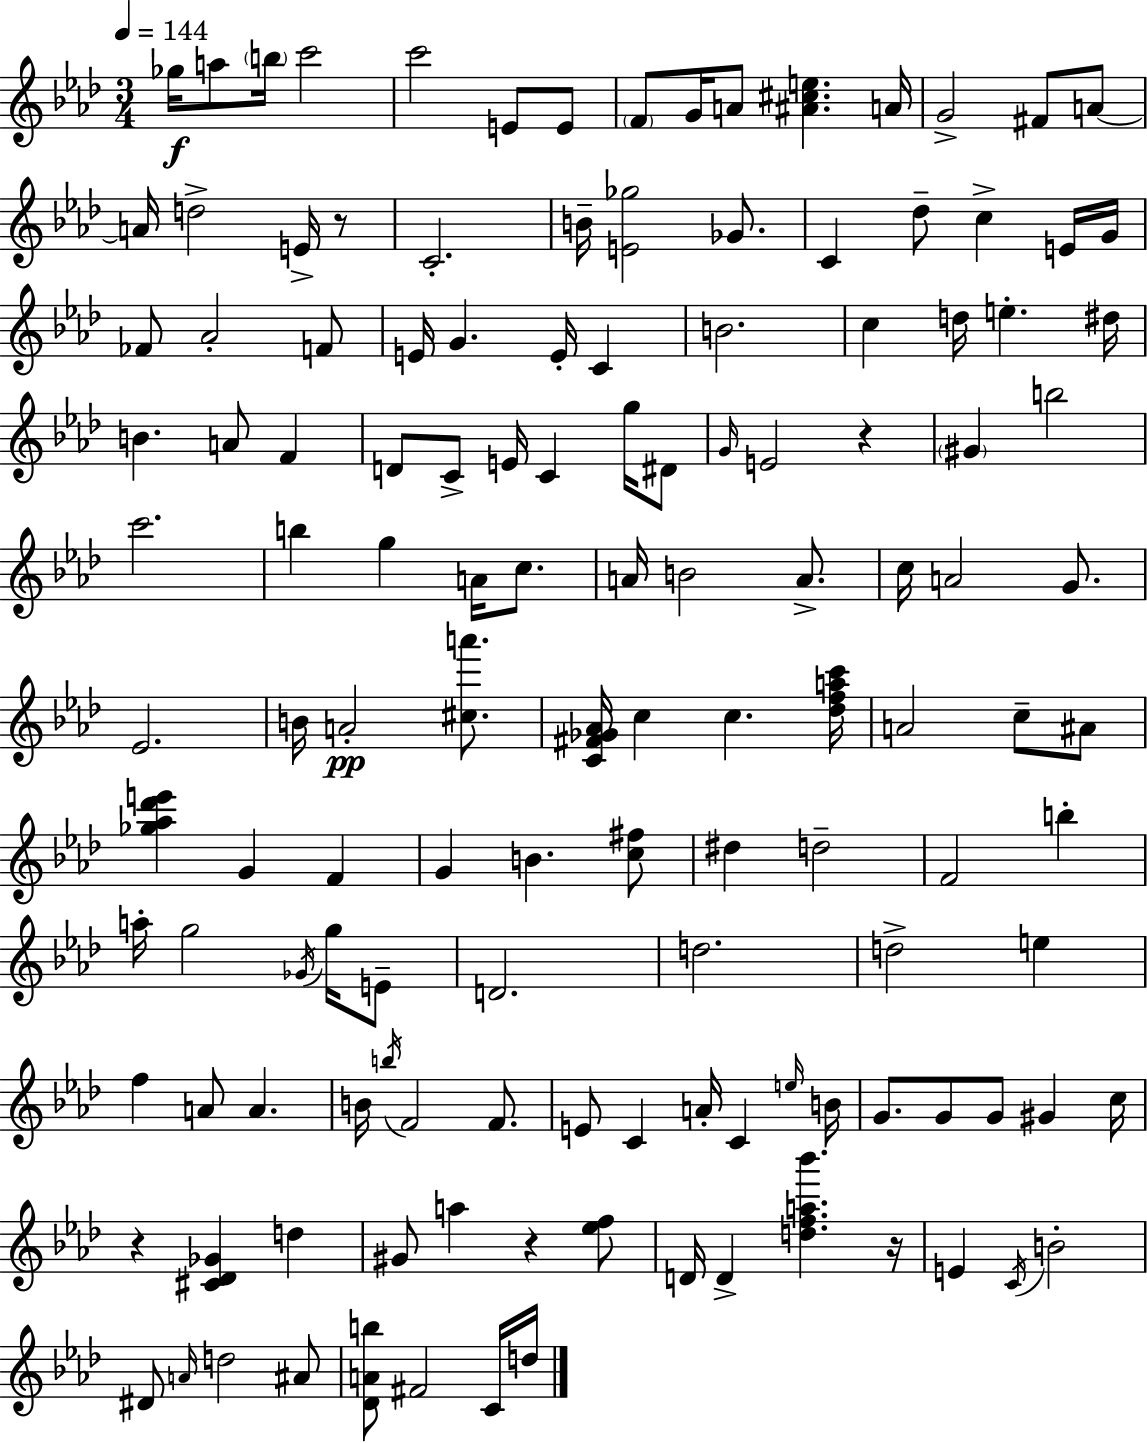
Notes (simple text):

Gb5/s A5/e B5/s C6/h C6/h E4/e E4/e F4/e G4/s A4/e [A#4,C#5,E5]/q. A4/s G4/h F#4/e A4/e A4/s D5/h E4/s R/e C4/h. B4/s [E4,Gb5]/h Gb4/e. C4/q Db5/e C5/q E4/s G4/s Fb4/e Ab4/h F4/e E4/s G4/q. E4/s C4/q B4/h. C5/q D5/s E5/q. D#5/s B4/q. A4/e F4/q D4/e C4/e E4/s C4/q G5/s D#4/e {G4/s} E4/h R/q G#4/q B5/h C6/h. B5/q G5/q A4/s C5/e. A4/s B4/h A4/e. C5/s A4/h G4/e. Eb4/h. B4/s A4/h [C#5,A6]/e. [C4,F#4,Gb4,Ab4]/s C5/q C5/q. [Db5,F5,A5,C6]/s A4/h C5/e A#4/e [Gb5,Ab5,Db6,E6]/q G4/q F4/q G4/q B4/q. [C5,F#5]/e D#5/q D5/h F4/h B5/q A5/s G5/h {Gb4/s} G5/s E4/e D4/h. D5/h. D5/h E5/q F5/q A4/e A4/q. B4/s {B5/s} F4/h F4/e. E4/e C4/q A4/s C4/q {E5/s} B4/s G4/e. G4/e G4/e G#4/q C5/s R/q [C#4,Db4,Gb4]/q D5/q G#4/e A5/q R/q [Eb5,F5]/e D4/s D4/q [D5,F5,A5,Bb6]/q. R/s E4/q {C4/s} B4/h D#4/e {A4/s} D5/h A#4/e [Db4,A4,B5]/e F#4/h C4/s D5/s